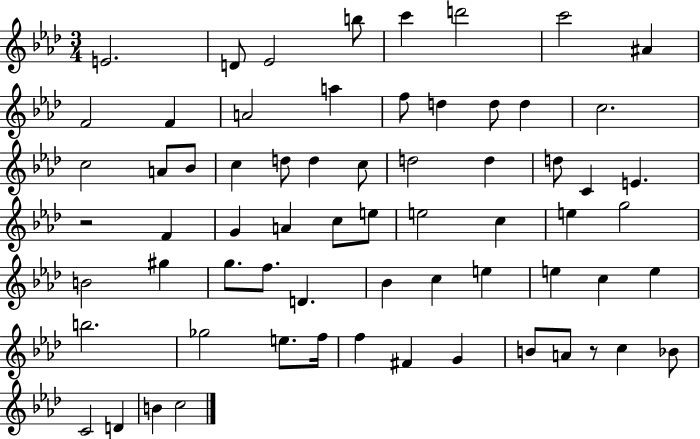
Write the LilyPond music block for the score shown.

{
  \clef treble
  \numericTimeSignature
  \time 3/4
  \key aes \major
  e'2. | d'8 ees'2 b''8 | c'''4 d'''2 | c'''2 ais'4 | \break f'2 f'4 | a'2 a''4 | f''8 d''4 d''8 d''4 | c''2. | \break c''2 a'8 bes'8 | c''4 d''8 d''4 c''8 | d''2 d''4 | d''8 c'4 e'4. | \break r2 f'4 | g'4 a'4 c''8 e''8 | e''2 c''4 | e''4 g''2 | \break b'2 gis''4 | g''8. f''8. d'4. | bes'4 c''4 e''4 | e''4 c''4 e''4 | \break b''2. | ges''2 e''8. f''16 | f''4 fis'4 g'4 | b'8 a'8 r8 c''4 bes'8 | \break c'2 d'4 | b'4 c''2 | \bar "|."
}